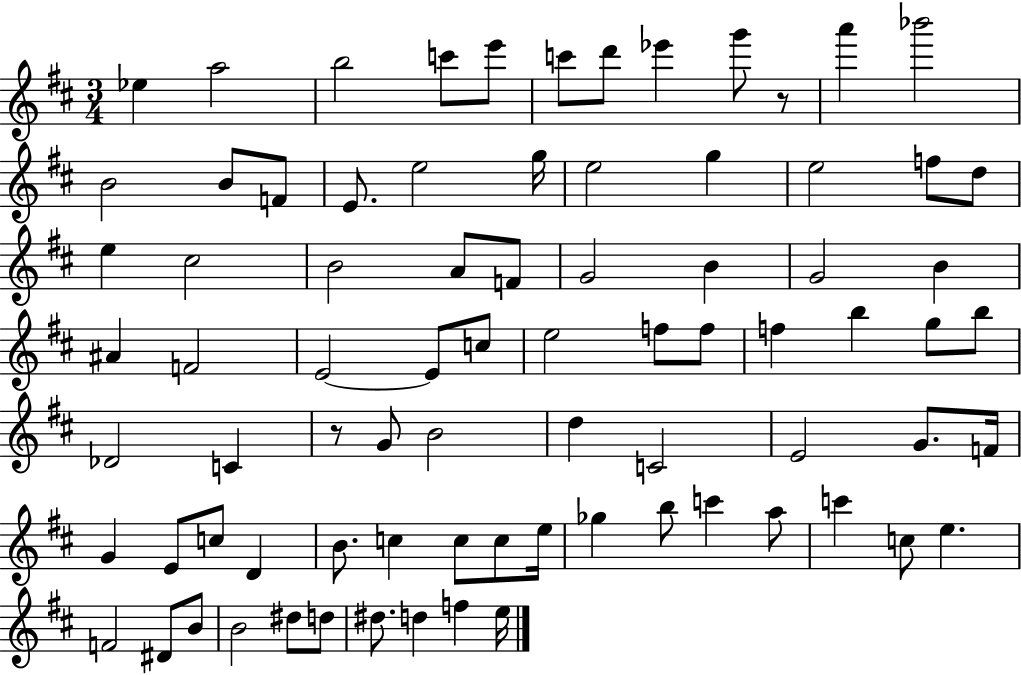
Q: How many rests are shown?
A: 2